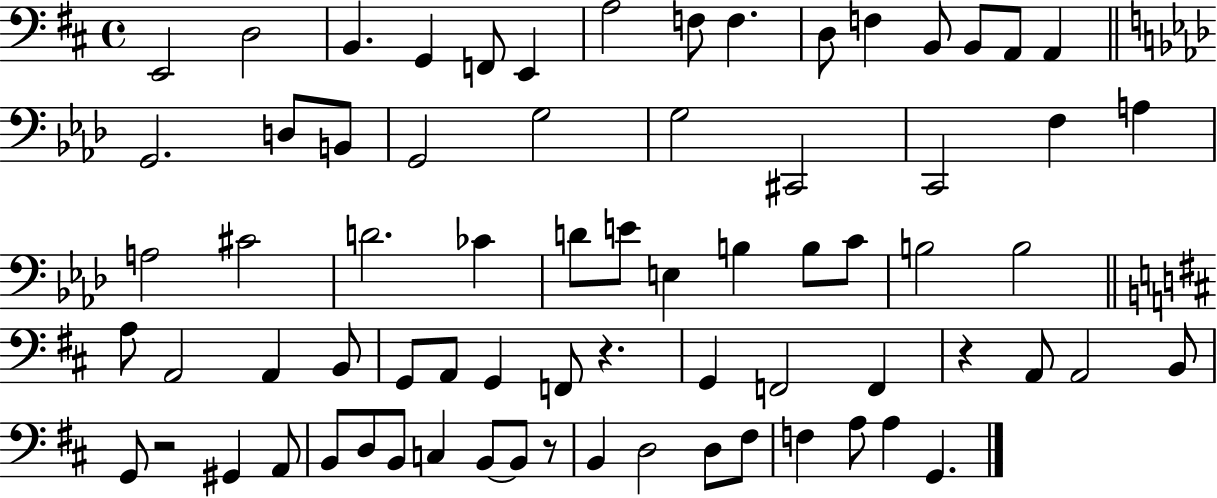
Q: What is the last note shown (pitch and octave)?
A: G2